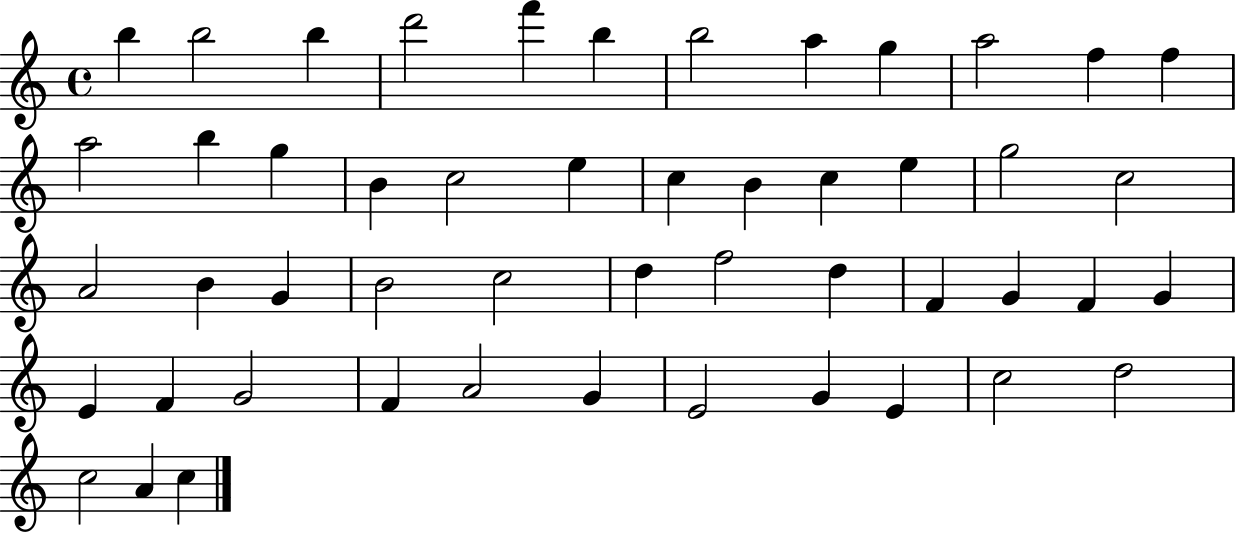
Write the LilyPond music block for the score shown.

{
  \clef treble
  \time 4/4
  \defaultTimeSignature
  \key c \major
  b''4 b''2 b''4 | d'''2 f'''4 b''4 | b''2 a''4 g''4 | a''2 f''4 f''4 | \break a''2 b''4 g''4 | b'4 c''2 e''4 | c''4 b'4 c''4 e''4 | g''2 c''2 | \break a'2 b'4 g'4 | b'2 c''2 | d''4 f''2 d''4 | f'4 g'4 f'4 g'4 | \break e'4 f'4 g'2 | f'4 a'2 g'4 | e'2 g'4 e'4 | c''2 d''2 | \break c''2 a'4 c''4 | \bar "|."
}